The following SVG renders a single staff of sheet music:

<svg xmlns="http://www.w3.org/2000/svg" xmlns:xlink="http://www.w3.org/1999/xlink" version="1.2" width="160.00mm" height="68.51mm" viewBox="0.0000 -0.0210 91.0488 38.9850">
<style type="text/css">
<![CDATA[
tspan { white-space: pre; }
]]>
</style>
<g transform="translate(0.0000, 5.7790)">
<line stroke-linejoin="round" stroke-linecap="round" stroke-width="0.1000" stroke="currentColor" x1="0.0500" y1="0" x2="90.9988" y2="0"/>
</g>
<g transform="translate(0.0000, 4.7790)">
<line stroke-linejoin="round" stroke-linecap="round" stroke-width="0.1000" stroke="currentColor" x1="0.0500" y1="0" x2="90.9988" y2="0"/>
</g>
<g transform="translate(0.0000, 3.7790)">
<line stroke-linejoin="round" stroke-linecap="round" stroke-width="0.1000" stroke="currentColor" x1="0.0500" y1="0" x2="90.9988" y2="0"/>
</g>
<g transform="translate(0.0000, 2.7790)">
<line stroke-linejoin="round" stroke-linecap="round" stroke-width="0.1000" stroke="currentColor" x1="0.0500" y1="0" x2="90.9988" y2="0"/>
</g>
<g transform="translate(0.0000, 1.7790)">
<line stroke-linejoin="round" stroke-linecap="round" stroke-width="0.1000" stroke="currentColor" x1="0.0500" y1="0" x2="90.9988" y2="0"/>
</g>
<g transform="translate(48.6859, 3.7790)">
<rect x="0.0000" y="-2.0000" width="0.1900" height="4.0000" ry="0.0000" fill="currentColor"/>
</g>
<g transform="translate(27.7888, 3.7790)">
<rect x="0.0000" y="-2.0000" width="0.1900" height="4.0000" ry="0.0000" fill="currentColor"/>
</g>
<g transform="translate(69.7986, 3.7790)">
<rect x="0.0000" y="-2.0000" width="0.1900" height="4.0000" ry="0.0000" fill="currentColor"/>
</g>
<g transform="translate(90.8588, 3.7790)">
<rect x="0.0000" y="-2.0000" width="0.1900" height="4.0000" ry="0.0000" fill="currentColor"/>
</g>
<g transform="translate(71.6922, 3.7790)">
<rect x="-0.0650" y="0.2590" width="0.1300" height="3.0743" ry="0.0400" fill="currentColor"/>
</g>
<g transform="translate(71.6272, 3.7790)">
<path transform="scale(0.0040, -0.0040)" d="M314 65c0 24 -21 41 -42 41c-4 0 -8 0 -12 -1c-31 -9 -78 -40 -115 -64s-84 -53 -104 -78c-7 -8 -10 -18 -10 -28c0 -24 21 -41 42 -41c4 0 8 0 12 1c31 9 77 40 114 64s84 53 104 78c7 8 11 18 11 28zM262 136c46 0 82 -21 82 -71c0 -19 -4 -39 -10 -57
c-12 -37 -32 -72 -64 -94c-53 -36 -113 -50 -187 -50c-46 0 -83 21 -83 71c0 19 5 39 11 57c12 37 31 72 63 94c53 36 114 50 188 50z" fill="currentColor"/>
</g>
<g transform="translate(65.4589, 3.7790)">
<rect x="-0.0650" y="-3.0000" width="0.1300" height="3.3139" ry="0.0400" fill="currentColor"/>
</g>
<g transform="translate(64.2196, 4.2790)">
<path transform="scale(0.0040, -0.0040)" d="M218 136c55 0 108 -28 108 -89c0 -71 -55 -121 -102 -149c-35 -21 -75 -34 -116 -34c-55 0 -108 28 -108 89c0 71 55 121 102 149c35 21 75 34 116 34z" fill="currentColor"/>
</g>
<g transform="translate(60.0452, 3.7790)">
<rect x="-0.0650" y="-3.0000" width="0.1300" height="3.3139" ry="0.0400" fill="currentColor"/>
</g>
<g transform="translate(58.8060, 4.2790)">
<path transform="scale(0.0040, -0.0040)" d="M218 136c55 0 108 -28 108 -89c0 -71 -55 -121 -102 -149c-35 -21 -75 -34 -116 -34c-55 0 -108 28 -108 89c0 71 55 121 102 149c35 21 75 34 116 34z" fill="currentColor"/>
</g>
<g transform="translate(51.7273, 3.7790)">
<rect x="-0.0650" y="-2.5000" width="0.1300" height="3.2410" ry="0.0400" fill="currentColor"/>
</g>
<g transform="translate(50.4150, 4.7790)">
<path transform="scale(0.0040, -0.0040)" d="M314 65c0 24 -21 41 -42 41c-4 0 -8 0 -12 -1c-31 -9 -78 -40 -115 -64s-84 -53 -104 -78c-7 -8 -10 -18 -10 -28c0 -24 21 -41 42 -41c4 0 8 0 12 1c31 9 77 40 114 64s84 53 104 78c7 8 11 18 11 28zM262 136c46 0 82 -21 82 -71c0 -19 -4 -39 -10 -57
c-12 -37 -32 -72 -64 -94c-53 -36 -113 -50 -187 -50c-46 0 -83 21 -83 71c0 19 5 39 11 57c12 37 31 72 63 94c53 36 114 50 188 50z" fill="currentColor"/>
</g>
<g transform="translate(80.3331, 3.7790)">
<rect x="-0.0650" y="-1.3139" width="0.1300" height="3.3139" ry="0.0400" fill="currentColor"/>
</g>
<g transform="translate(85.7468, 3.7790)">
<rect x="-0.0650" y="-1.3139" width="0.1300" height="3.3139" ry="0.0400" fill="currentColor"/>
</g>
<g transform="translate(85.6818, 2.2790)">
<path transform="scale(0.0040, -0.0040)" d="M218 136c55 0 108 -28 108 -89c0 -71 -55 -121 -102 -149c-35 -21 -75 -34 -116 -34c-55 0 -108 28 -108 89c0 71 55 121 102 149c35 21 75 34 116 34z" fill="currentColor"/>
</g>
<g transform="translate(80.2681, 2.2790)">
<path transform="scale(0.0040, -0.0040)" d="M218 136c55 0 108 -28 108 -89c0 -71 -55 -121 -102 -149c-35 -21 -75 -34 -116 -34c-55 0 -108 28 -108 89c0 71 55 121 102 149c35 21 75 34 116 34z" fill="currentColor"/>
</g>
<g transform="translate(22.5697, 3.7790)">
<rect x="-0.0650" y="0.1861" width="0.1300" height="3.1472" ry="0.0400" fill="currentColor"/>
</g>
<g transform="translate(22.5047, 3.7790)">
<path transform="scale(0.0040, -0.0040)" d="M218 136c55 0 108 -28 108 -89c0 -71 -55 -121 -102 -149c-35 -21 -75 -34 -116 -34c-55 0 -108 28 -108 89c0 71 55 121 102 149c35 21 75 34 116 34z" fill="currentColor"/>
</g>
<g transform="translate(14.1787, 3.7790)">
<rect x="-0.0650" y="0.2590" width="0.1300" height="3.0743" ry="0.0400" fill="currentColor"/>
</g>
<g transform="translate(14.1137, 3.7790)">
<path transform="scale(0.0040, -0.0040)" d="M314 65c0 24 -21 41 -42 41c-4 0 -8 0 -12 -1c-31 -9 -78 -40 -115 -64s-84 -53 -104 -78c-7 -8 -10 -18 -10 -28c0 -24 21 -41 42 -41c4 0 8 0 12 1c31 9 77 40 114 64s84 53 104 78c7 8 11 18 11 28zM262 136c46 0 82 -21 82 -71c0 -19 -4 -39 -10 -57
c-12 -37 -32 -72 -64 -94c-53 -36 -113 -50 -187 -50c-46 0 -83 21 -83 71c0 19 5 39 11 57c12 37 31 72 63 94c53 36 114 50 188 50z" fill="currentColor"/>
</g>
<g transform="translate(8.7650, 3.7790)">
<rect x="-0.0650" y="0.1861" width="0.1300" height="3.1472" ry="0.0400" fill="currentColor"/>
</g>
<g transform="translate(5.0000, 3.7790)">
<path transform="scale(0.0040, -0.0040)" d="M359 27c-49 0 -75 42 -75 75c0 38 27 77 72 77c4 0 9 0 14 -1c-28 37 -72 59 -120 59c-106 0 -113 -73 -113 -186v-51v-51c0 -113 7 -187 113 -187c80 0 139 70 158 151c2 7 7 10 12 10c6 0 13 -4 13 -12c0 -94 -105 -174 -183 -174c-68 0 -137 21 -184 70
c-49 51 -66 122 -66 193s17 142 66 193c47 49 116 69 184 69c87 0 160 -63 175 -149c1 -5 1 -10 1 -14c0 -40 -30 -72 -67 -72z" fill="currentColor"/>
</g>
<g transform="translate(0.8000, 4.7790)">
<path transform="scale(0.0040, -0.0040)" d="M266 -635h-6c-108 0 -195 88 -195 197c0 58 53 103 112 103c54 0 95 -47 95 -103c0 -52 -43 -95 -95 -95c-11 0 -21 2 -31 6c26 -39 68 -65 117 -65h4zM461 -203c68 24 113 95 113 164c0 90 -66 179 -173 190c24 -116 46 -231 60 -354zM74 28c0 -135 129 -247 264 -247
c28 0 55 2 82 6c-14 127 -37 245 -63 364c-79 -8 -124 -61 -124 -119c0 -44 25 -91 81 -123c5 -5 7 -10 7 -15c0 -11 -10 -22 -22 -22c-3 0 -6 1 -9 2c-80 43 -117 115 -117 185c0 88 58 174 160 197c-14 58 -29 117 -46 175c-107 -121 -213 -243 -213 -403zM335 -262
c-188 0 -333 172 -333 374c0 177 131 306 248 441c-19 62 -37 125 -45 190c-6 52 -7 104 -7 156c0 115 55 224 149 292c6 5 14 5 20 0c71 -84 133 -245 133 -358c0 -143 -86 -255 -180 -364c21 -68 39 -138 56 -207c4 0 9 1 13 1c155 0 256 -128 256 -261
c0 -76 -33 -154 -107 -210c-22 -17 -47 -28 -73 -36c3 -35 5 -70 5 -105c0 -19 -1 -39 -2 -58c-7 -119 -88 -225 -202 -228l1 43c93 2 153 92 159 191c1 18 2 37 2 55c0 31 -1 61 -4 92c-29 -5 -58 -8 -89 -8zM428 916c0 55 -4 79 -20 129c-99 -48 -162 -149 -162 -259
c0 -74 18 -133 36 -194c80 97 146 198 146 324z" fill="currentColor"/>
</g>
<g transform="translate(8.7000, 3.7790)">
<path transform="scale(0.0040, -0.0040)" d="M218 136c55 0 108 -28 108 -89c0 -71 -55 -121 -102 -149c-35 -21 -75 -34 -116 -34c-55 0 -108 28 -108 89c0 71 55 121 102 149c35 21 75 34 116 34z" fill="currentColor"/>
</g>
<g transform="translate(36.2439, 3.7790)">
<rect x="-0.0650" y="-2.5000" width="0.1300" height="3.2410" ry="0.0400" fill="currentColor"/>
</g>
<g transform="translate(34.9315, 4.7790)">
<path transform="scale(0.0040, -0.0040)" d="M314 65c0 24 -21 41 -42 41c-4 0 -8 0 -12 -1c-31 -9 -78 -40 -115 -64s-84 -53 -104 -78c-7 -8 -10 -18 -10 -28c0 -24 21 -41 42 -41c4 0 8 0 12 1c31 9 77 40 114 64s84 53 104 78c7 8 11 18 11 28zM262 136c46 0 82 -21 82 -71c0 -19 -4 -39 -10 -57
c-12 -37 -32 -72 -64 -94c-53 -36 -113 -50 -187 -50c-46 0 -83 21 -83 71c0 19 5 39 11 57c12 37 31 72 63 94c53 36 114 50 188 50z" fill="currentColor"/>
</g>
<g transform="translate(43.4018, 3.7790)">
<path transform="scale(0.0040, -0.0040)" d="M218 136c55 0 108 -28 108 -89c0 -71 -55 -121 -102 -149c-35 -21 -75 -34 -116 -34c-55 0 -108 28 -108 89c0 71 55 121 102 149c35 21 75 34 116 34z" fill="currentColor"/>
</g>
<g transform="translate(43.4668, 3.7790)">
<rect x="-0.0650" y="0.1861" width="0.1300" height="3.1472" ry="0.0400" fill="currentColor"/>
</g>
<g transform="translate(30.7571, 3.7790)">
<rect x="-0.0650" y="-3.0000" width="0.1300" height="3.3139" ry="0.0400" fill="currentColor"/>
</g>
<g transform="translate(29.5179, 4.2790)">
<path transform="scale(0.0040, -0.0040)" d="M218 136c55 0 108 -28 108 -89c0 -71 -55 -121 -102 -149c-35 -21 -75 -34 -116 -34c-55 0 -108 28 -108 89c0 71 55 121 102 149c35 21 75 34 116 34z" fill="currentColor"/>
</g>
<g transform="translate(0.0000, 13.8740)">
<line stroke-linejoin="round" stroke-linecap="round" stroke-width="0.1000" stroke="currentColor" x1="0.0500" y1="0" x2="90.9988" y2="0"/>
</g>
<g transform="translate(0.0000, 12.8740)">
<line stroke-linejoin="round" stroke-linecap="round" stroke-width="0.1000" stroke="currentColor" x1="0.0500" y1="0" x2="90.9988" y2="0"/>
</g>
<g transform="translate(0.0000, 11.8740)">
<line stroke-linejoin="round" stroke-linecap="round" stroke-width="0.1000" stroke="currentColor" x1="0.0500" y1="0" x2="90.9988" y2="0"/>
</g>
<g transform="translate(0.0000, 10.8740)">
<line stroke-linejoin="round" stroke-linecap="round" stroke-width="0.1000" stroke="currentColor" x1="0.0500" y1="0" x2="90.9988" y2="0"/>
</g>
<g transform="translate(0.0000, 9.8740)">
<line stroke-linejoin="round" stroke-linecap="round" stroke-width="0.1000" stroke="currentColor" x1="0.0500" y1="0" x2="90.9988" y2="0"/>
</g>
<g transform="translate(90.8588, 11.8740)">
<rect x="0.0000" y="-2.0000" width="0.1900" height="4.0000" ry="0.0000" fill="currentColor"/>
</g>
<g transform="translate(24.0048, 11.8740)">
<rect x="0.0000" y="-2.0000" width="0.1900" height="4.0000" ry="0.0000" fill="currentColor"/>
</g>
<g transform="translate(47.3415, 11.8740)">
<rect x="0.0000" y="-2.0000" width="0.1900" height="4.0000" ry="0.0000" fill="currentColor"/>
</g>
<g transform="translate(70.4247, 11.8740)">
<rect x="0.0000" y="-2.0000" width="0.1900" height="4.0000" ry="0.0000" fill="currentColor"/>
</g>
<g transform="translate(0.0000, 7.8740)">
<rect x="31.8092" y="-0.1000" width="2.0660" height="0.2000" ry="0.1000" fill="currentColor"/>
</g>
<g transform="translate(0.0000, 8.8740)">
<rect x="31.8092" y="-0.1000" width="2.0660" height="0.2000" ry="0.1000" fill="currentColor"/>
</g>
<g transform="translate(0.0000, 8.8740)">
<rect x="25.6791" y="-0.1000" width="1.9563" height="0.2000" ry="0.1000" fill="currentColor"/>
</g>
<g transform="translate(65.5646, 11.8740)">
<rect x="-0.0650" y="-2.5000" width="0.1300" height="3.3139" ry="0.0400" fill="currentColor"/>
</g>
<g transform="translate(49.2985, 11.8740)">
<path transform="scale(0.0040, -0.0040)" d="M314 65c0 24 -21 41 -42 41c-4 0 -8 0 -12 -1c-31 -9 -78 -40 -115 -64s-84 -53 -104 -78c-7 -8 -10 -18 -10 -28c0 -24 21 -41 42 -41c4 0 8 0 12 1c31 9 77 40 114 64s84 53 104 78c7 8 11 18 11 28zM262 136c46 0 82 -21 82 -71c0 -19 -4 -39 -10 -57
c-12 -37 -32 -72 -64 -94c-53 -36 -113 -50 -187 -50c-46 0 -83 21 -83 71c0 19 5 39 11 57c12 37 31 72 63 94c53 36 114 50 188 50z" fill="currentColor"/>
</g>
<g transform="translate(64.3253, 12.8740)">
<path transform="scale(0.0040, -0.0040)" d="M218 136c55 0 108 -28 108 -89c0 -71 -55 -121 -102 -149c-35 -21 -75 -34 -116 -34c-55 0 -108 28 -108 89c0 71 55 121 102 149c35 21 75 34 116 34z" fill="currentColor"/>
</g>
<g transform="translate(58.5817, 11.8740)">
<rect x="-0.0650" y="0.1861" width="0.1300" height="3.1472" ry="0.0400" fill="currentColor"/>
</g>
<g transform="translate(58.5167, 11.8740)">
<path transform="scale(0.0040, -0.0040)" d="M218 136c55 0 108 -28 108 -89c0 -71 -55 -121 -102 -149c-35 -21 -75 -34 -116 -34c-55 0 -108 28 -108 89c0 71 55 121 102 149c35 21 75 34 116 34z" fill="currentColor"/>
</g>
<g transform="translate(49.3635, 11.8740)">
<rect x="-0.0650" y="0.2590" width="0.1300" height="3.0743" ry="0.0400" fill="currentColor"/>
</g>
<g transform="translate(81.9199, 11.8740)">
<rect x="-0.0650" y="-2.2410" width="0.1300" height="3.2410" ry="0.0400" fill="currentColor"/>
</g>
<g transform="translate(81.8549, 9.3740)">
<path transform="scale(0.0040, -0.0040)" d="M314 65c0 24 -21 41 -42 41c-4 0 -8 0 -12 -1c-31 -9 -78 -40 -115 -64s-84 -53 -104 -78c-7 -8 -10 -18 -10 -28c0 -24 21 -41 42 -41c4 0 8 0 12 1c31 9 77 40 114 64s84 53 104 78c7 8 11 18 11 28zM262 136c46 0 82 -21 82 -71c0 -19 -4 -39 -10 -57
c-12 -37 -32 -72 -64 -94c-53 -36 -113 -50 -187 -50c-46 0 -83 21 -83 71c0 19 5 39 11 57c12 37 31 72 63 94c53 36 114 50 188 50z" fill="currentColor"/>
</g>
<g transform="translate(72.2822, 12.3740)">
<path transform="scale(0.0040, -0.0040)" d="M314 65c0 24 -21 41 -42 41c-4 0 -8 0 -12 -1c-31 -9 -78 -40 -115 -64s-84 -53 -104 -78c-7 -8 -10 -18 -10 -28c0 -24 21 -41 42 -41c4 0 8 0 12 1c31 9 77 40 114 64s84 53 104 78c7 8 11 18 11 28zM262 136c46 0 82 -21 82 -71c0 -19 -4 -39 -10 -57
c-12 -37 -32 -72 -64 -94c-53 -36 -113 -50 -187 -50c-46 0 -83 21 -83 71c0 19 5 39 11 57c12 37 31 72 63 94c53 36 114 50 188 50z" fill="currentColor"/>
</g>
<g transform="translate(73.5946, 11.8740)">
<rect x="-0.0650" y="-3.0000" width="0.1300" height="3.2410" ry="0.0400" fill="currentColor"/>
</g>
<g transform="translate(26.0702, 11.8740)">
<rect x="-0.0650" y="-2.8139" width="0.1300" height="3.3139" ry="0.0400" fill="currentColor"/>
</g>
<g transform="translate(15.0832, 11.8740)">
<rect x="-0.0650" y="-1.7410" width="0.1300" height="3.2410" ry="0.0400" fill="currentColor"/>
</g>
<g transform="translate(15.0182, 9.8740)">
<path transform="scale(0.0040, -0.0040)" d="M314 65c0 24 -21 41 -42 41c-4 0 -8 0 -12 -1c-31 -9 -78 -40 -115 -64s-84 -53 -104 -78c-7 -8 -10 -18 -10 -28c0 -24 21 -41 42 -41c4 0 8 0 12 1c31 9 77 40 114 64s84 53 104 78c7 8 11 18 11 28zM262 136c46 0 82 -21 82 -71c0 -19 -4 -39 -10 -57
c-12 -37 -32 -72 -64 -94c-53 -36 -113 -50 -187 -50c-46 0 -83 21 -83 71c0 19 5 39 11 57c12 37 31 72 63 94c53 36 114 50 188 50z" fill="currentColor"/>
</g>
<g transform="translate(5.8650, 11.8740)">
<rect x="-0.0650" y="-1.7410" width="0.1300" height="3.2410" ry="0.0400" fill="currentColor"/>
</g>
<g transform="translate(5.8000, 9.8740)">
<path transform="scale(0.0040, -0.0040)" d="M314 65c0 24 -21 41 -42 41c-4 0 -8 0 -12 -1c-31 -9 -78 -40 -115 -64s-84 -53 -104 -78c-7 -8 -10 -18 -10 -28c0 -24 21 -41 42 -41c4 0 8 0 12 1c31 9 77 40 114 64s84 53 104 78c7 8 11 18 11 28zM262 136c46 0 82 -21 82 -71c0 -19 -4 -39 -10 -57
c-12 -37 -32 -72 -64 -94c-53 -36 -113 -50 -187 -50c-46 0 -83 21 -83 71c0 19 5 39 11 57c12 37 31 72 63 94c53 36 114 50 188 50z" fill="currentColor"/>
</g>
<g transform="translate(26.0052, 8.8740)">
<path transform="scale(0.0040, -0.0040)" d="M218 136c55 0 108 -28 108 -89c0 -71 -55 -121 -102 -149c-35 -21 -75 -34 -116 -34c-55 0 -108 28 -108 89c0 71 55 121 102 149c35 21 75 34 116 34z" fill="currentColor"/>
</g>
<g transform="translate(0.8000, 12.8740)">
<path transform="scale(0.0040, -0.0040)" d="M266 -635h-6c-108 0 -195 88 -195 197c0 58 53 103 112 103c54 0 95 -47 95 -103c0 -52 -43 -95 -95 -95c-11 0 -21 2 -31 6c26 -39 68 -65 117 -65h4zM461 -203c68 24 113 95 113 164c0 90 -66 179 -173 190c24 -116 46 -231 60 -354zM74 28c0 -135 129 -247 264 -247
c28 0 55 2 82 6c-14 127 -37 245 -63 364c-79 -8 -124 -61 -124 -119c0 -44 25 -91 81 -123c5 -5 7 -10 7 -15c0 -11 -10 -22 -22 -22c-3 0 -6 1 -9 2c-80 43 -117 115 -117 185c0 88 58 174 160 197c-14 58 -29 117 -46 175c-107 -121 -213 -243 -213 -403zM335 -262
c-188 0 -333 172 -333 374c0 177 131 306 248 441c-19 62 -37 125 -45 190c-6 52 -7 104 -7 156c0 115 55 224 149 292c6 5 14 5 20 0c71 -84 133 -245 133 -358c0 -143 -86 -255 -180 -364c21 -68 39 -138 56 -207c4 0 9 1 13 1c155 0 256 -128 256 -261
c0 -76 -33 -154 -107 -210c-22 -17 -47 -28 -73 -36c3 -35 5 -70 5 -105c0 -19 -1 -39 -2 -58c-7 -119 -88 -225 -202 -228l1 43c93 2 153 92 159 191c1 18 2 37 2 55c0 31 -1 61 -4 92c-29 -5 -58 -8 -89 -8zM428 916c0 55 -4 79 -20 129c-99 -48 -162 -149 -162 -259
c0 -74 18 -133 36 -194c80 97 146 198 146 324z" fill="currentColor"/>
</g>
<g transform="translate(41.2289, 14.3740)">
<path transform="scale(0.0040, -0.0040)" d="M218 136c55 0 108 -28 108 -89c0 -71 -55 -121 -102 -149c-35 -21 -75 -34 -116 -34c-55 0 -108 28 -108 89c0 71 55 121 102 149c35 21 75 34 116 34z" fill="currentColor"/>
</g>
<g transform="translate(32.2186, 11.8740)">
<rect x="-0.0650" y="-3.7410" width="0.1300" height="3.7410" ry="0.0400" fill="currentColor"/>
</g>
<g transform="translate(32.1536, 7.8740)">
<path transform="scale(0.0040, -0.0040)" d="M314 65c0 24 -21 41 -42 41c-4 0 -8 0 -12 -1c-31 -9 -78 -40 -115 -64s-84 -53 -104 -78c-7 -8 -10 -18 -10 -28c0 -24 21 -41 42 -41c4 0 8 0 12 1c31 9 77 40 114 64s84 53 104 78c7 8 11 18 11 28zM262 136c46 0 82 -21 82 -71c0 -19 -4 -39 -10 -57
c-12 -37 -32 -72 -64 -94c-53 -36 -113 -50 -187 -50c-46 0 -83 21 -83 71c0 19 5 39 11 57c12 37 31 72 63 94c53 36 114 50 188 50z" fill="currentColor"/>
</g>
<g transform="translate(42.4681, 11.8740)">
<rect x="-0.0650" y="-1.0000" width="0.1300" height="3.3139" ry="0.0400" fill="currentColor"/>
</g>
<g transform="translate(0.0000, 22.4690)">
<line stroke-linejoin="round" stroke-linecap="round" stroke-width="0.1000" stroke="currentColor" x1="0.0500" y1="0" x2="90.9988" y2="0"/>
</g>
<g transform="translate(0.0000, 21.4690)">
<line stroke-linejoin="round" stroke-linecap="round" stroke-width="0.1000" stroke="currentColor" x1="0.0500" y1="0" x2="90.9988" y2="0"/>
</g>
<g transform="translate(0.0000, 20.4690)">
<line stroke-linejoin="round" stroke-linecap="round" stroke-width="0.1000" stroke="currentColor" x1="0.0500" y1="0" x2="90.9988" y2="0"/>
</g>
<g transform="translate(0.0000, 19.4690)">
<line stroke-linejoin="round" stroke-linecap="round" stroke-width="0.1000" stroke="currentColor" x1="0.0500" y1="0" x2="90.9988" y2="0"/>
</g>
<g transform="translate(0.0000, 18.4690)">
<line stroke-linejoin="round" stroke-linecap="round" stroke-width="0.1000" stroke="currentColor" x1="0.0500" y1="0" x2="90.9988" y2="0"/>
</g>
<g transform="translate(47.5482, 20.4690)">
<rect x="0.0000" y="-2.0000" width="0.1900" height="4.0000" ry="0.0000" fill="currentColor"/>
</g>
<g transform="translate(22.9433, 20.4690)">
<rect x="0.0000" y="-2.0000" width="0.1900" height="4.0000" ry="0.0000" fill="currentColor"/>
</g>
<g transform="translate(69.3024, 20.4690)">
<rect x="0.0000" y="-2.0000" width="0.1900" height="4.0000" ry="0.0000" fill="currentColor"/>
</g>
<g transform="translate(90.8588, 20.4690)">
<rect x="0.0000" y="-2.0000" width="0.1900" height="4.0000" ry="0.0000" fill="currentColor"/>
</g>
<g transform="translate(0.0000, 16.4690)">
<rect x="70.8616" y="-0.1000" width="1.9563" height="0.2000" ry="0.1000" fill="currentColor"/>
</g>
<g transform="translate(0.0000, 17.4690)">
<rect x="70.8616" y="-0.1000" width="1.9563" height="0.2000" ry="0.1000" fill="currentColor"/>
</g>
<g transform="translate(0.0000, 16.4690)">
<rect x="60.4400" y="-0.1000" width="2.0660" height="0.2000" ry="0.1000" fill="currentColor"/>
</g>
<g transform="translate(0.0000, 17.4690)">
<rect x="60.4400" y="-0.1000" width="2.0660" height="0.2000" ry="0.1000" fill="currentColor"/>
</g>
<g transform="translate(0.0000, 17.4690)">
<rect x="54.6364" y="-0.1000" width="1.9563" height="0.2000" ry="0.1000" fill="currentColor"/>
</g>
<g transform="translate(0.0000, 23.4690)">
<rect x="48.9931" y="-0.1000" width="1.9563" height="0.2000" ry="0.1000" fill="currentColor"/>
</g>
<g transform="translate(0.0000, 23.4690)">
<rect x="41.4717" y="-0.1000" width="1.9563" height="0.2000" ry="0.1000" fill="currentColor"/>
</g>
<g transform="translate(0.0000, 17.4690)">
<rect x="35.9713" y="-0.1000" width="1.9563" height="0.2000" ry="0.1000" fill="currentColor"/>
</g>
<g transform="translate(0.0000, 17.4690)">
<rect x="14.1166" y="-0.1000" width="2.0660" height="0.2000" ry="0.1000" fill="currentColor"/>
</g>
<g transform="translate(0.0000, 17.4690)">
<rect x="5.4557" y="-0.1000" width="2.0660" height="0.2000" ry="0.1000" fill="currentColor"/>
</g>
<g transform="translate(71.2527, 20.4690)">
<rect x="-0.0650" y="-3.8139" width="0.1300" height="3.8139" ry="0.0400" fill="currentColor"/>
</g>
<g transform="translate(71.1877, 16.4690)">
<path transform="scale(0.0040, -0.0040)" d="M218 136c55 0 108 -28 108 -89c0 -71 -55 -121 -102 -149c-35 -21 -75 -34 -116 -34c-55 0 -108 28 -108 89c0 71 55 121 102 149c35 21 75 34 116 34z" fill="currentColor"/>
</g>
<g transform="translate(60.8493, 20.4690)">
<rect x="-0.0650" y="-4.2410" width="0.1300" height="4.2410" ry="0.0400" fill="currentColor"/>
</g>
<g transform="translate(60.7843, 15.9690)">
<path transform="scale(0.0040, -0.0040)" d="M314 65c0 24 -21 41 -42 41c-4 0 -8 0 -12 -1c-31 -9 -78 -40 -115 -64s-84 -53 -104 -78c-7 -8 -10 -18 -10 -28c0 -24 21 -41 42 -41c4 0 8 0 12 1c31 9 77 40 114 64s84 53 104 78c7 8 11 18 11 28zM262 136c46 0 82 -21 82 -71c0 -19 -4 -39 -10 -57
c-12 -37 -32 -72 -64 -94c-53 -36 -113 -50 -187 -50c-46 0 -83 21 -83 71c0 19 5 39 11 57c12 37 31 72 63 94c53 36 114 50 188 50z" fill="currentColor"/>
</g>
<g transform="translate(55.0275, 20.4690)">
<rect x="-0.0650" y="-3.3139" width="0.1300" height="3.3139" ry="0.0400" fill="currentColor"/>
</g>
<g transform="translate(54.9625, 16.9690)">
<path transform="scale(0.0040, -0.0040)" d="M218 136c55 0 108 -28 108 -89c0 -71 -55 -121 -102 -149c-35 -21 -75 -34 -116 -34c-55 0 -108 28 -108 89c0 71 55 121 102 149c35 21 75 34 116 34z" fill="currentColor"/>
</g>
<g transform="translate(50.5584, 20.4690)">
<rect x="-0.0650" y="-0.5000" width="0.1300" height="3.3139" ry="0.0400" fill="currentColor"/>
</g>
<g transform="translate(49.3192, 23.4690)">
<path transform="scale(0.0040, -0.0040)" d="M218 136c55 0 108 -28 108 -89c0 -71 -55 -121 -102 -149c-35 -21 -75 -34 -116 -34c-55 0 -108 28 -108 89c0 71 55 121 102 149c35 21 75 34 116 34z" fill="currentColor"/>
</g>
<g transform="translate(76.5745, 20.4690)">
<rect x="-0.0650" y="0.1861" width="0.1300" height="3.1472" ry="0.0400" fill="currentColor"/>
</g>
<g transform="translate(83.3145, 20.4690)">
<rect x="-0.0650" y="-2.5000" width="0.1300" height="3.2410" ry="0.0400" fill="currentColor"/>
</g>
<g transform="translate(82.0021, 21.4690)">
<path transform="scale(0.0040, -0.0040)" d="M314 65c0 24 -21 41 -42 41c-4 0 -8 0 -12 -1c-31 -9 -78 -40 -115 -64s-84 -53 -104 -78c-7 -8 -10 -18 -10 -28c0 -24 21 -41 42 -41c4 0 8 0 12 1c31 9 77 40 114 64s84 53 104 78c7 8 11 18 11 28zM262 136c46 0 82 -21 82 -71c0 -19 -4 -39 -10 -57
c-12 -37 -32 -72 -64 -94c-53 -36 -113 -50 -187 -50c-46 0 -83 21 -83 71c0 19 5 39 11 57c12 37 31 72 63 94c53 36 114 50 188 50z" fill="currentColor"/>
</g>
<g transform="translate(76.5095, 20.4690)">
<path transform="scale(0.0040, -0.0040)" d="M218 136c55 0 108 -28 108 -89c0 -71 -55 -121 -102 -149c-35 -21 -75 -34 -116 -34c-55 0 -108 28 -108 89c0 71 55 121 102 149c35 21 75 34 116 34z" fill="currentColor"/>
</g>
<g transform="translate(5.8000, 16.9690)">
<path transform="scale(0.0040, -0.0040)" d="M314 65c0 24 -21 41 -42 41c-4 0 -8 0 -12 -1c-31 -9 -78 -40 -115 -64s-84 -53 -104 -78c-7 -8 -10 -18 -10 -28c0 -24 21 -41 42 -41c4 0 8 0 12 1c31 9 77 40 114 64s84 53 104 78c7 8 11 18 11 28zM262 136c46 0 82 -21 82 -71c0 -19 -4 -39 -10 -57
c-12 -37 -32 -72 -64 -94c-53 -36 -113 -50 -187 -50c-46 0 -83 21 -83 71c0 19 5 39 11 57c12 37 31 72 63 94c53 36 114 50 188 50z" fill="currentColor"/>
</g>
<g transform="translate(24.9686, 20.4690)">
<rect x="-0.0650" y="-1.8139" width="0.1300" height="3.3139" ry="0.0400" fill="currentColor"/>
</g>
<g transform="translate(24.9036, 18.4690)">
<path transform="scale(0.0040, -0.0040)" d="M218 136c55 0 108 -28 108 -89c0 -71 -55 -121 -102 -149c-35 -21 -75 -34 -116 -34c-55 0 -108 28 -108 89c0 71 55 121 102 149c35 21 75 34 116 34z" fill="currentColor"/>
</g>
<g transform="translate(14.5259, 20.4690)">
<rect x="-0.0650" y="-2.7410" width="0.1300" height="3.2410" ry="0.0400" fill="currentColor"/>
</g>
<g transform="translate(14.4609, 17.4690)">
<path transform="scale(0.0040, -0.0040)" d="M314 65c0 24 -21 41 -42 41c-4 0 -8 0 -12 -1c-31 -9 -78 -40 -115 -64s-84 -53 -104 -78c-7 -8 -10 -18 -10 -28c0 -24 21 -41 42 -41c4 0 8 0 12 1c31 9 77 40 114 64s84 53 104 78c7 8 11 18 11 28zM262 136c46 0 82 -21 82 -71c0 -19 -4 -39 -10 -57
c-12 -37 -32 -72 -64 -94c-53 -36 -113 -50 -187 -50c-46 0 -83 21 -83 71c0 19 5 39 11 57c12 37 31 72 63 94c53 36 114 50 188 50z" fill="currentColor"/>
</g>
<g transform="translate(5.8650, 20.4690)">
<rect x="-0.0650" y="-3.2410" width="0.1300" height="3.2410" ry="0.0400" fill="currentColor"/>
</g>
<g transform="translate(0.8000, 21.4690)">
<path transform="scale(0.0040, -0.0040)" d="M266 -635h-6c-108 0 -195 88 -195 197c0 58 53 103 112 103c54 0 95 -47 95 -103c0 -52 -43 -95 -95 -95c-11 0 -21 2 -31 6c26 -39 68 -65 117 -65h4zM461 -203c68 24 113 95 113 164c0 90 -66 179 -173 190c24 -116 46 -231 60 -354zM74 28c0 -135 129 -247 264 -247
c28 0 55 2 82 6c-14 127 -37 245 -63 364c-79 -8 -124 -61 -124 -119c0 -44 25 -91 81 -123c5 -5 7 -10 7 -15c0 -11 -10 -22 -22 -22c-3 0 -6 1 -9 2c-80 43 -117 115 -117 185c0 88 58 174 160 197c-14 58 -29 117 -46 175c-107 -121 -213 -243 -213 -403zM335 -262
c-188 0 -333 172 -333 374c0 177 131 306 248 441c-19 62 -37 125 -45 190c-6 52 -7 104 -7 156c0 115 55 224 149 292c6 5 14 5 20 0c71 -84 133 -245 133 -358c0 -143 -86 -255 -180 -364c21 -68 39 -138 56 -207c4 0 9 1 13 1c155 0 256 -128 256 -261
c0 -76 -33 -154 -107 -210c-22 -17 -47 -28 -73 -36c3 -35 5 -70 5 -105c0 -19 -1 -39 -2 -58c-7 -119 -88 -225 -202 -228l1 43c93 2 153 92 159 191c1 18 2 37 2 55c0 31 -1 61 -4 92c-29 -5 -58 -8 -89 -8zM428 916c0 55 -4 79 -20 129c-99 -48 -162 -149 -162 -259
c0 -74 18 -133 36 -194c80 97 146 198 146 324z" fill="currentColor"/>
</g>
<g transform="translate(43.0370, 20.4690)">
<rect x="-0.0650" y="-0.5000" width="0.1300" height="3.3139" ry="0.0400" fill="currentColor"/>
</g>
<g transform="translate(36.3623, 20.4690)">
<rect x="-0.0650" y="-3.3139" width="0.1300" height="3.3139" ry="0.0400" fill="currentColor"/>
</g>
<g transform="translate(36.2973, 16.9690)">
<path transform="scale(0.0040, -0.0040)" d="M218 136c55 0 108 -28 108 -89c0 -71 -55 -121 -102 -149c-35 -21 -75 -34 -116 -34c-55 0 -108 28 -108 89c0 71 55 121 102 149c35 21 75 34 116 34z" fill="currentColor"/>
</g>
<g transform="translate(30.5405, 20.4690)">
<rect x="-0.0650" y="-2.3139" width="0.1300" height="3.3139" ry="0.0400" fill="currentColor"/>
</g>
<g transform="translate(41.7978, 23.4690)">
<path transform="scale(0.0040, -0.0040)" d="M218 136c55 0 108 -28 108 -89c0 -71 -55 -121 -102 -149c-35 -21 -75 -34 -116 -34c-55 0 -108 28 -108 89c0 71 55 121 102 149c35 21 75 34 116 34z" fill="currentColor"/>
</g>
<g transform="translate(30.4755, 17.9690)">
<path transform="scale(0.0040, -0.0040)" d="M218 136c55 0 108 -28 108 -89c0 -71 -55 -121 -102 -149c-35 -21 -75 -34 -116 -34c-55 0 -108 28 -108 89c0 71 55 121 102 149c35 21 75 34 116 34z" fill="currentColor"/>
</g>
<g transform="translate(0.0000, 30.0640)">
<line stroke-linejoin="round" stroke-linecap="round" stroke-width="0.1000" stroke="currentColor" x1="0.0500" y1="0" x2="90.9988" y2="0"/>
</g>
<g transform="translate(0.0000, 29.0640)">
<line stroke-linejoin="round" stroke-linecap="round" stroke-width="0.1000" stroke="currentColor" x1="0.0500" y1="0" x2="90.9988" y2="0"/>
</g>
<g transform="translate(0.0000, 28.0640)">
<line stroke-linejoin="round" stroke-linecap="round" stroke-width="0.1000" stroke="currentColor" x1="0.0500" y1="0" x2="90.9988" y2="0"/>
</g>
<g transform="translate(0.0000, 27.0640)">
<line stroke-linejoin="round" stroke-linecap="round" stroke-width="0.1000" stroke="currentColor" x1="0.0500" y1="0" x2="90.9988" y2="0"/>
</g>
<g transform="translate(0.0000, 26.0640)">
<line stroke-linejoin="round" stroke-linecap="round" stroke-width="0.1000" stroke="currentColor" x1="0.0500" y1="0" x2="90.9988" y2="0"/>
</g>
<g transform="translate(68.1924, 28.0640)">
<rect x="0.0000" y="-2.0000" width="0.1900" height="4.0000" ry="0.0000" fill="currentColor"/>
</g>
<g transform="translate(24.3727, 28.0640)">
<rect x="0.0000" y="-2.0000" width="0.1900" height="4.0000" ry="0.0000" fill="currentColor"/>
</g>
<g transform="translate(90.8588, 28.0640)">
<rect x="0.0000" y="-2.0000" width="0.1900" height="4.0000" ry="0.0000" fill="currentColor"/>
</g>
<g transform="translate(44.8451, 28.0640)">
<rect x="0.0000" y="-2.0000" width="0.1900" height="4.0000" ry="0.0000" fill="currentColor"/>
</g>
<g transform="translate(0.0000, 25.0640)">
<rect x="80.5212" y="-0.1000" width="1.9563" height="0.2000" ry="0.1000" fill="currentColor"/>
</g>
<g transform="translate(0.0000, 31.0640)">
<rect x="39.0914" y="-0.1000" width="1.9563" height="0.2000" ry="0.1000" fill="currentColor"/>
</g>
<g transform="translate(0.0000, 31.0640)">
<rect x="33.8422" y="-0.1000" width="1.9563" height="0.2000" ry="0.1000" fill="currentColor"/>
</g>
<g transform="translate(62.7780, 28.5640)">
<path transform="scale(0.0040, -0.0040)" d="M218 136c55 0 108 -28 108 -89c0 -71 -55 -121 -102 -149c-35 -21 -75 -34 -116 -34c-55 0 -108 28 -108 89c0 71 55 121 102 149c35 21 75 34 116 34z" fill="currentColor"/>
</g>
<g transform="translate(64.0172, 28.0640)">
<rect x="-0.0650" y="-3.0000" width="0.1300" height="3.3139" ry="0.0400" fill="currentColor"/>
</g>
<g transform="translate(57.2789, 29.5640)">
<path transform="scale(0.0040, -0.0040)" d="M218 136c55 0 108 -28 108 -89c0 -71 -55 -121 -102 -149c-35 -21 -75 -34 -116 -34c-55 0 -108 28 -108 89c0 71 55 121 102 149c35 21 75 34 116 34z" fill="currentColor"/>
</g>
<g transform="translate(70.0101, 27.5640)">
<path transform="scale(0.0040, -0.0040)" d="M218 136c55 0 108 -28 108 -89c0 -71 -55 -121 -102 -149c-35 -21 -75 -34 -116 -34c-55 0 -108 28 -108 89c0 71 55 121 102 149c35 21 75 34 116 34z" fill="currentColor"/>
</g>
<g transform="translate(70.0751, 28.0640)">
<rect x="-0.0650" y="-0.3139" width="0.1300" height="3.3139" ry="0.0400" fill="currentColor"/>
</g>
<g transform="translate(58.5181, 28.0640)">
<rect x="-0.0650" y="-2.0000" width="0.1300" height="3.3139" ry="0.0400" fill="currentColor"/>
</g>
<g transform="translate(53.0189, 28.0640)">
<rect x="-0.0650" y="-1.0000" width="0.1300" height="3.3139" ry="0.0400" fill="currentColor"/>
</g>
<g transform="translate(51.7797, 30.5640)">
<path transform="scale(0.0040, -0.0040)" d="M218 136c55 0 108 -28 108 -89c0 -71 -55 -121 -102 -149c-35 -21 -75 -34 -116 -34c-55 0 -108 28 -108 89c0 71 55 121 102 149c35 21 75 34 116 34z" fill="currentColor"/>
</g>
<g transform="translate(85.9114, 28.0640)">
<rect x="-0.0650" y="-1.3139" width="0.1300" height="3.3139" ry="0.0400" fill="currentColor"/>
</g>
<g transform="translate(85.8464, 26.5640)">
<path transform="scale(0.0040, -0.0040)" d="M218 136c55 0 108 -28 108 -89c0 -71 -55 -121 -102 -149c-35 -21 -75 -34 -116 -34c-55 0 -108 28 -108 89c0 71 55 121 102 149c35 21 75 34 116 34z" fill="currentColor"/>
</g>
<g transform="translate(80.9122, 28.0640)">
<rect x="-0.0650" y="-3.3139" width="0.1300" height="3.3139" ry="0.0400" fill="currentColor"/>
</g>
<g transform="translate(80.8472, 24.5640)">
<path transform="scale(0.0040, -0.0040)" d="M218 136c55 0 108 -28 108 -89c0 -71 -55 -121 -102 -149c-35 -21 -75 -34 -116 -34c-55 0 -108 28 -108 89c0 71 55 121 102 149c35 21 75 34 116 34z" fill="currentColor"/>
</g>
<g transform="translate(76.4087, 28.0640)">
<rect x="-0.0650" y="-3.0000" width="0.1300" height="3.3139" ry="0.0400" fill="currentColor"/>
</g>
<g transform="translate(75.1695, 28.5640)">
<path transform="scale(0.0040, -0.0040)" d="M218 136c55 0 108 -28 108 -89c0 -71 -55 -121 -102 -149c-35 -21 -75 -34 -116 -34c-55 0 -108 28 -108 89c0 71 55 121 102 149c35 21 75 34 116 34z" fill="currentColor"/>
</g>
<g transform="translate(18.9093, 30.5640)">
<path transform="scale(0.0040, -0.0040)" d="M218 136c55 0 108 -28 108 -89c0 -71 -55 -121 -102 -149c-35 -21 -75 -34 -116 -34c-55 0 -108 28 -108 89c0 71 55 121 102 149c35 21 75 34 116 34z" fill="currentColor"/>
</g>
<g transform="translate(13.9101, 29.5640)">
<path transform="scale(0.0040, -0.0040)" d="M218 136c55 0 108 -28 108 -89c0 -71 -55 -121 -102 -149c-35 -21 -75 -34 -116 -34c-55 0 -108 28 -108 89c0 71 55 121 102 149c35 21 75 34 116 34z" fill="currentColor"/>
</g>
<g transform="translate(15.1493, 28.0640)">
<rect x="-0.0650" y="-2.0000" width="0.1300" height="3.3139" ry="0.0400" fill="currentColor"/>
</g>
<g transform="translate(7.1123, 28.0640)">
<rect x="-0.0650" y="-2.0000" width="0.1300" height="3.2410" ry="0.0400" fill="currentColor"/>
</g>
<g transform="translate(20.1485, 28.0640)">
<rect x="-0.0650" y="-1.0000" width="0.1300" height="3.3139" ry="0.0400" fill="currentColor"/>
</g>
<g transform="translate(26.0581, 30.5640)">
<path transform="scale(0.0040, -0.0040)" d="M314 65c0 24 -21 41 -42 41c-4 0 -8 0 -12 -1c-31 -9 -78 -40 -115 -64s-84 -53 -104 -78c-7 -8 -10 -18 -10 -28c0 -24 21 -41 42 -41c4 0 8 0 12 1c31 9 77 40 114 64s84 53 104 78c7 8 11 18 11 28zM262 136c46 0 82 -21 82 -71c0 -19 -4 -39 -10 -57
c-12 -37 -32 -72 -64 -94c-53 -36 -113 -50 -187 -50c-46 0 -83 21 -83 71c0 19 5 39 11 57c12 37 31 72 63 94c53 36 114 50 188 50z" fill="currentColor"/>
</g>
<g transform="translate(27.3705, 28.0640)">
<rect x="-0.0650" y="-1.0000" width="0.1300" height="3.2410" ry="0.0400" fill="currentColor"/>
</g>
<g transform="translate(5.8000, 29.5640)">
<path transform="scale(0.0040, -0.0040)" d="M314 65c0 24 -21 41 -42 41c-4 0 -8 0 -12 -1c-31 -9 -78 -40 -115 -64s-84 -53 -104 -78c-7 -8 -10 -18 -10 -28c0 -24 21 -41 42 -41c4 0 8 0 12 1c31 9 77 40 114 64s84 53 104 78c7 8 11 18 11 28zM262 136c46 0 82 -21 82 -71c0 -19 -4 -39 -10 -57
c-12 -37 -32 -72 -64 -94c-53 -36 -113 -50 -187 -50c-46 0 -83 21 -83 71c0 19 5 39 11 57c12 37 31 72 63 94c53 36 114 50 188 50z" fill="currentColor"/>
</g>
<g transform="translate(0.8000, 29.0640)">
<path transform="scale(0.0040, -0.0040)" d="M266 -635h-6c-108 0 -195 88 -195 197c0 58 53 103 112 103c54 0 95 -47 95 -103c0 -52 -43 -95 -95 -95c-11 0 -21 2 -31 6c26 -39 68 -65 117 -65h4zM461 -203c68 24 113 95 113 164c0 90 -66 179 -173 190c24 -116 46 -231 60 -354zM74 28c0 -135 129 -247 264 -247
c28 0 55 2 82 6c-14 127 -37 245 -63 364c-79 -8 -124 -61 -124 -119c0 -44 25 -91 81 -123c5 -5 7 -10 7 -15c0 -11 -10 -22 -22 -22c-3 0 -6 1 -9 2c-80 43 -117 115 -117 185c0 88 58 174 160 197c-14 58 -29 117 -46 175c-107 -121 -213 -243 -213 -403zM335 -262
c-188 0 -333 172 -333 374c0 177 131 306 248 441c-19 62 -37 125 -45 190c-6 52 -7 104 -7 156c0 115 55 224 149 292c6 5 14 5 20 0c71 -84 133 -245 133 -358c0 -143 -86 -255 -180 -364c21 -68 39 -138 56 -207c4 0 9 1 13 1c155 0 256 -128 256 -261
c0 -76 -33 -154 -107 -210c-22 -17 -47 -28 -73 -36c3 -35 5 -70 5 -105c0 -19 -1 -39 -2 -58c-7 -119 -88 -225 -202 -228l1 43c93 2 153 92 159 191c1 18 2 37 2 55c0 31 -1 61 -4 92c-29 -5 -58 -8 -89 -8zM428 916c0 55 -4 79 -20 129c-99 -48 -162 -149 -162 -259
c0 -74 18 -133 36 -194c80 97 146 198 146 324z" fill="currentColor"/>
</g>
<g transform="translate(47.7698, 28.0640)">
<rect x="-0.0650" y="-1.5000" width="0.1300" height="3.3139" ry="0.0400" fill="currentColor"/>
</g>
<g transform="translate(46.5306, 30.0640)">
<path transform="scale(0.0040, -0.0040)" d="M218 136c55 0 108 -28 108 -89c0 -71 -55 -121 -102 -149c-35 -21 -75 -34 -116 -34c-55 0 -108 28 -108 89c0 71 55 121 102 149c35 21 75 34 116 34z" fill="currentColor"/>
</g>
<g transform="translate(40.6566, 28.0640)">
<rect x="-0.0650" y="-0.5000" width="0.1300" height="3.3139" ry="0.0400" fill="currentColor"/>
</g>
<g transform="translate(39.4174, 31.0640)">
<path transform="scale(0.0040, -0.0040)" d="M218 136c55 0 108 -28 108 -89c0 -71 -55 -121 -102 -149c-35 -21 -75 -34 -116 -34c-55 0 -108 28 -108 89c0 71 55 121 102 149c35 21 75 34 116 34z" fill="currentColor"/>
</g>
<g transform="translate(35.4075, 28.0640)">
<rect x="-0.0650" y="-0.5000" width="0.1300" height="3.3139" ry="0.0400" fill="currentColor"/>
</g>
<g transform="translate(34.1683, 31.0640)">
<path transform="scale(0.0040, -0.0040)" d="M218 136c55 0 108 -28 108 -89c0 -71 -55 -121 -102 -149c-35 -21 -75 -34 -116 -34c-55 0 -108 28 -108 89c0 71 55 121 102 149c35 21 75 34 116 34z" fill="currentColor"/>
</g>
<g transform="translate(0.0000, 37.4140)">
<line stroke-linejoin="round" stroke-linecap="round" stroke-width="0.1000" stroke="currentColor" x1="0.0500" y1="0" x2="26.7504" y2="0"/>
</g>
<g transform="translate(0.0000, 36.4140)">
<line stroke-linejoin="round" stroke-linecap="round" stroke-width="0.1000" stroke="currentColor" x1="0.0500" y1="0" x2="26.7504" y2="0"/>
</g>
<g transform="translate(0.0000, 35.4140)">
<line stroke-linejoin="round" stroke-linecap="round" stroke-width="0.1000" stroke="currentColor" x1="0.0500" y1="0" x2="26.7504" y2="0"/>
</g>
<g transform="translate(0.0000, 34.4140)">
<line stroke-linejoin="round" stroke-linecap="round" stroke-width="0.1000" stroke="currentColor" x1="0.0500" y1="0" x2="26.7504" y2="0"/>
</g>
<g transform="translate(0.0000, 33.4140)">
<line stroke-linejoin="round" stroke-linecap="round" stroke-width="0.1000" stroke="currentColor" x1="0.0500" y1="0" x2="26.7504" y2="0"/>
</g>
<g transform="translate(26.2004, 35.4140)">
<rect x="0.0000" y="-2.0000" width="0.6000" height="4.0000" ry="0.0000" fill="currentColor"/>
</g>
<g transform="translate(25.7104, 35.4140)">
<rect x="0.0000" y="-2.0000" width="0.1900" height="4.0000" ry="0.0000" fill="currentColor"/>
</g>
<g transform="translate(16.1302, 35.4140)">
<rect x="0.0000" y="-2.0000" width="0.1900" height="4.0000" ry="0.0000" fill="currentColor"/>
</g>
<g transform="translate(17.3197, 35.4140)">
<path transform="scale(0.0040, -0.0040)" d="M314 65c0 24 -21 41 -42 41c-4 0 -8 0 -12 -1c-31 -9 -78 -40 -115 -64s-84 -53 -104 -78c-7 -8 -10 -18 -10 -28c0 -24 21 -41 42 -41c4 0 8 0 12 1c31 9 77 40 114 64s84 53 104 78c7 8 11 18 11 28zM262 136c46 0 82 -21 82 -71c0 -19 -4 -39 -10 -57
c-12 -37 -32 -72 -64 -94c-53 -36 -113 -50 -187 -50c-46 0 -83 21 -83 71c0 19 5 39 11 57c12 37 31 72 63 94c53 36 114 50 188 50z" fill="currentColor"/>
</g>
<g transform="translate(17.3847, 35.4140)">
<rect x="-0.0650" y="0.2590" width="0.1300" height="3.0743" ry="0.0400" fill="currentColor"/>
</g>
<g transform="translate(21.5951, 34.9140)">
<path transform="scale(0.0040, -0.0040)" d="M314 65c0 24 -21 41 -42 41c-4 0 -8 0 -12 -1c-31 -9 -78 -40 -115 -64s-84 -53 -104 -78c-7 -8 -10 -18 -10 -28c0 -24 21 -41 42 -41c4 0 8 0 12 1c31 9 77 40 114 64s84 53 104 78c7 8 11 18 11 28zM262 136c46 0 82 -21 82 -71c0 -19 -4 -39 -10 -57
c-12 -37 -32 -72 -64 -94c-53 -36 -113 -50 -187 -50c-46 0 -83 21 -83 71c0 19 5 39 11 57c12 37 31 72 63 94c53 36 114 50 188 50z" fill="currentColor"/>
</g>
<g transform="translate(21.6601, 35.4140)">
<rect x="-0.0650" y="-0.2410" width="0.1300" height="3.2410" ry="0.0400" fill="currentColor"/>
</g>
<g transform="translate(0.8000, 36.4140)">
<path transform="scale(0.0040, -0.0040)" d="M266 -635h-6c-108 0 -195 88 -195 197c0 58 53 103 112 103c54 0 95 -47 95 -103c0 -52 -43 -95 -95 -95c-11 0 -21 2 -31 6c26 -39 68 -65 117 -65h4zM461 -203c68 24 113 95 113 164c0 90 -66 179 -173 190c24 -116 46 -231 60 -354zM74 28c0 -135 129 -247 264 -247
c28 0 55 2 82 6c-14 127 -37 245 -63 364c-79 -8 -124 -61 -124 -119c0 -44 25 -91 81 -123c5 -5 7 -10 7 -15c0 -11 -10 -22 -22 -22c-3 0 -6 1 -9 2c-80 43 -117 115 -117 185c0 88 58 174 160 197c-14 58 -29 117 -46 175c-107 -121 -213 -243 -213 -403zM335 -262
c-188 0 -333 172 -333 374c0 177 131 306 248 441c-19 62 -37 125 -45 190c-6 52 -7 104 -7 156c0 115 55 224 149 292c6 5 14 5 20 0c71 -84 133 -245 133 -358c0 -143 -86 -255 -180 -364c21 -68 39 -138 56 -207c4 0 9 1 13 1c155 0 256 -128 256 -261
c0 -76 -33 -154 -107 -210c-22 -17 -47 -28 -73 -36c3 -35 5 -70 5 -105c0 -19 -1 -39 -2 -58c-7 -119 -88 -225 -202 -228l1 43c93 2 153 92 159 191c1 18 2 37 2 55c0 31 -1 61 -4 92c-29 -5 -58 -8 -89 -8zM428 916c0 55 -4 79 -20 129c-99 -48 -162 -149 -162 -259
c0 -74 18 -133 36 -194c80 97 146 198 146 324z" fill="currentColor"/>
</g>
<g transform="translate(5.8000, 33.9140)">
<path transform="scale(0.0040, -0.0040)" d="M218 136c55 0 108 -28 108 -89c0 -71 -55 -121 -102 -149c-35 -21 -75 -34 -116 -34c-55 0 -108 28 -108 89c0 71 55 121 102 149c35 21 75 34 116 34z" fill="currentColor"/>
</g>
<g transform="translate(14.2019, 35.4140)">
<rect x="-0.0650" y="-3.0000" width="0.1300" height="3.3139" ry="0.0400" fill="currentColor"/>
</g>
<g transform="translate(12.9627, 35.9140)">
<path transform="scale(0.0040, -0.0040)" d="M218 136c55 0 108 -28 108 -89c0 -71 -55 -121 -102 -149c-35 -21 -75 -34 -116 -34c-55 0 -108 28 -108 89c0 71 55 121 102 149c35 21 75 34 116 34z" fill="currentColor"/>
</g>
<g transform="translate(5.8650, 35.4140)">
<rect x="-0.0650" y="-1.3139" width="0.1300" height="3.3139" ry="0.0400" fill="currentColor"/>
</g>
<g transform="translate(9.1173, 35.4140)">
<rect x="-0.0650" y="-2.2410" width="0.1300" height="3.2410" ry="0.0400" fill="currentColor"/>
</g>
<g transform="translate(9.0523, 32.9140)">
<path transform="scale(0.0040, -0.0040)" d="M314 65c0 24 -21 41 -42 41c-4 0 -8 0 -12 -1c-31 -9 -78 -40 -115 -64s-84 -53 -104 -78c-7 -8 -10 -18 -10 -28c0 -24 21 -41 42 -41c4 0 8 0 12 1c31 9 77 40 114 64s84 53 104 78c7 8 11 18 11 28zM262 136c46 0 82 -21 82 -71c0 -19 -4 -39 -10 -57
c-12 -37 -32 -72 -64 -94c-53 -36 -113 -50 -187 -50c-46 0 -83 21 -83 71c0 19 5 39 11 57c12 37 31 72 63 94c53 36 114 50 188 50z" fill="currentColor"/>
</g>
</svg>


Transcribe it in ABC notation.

X:1
T:
M:C
L:1/8
K:C
B2 B4 B2 | A2 G4 B2 | G4 A2 A2 | B4 e2 e2 |
f4 f4 | a2 c'4 D2 | B4 B2 G2 | A4 g4 |
b4 a4 | f2 g2 b2 C2 | C2 b2 d'4 | c'2 B2 G4 |
F4 F2 D2 | D4 C2 C2 | E2 D2 F2 A2 | c2 A2 b2 e2 |
e2 g4 A2 | B4 c4 |]